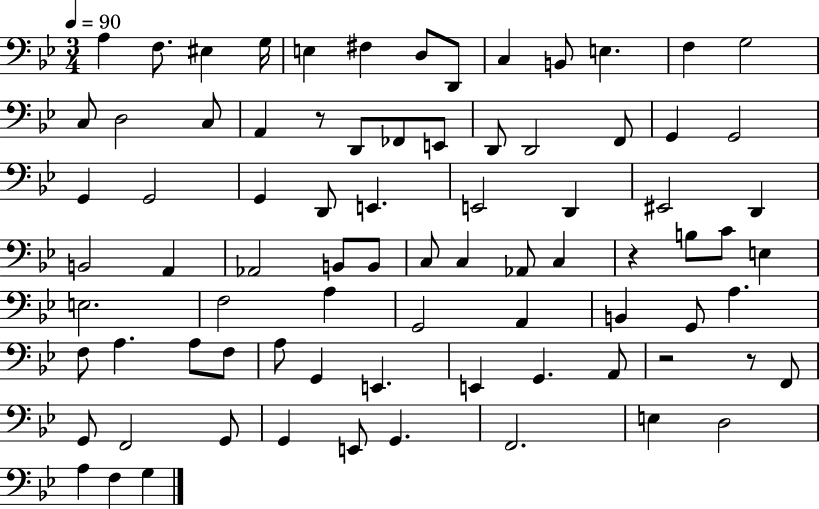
A3/q F3/e. E#3/q G3/s E3/q F#3/q D3/e D2/e C3/q B2/e E3/q. F3/q G3/h C3/e D3/h C3/e A2/q R/e D2/e Fb2/e E2/e D2/e D2/h F2/e G2/q G2/h G2/q G2/h G2/q D2/e E2/q. E2/h D2/q E#2/h D2/q B2/h A2/q Ab2/h B2/e B2/e C3/e C3/q Ab2/e C3/q R/q B3/e C4/e E3/q E3/h. F3/h A3/q G2/h A2/q B2/q G2/e A3/q. F3/e A3/q. A3/e F3/e A3/e G2/q E2/q. E2/q G2/q. A2/e R/h R/e F2/e G2/e F2/h G2/e G2/q E2/e G2/q. F2/h. E3/q D3/h A3/q F3/q G3/q